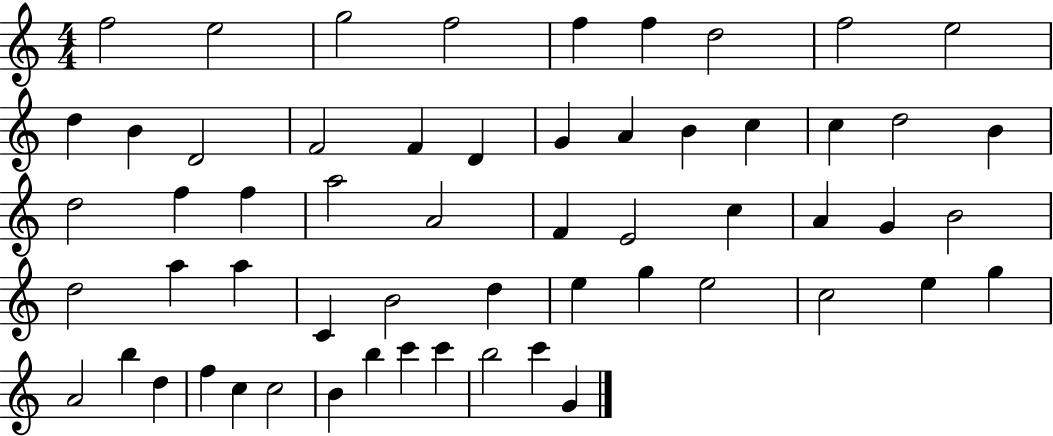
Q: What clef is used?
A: treble